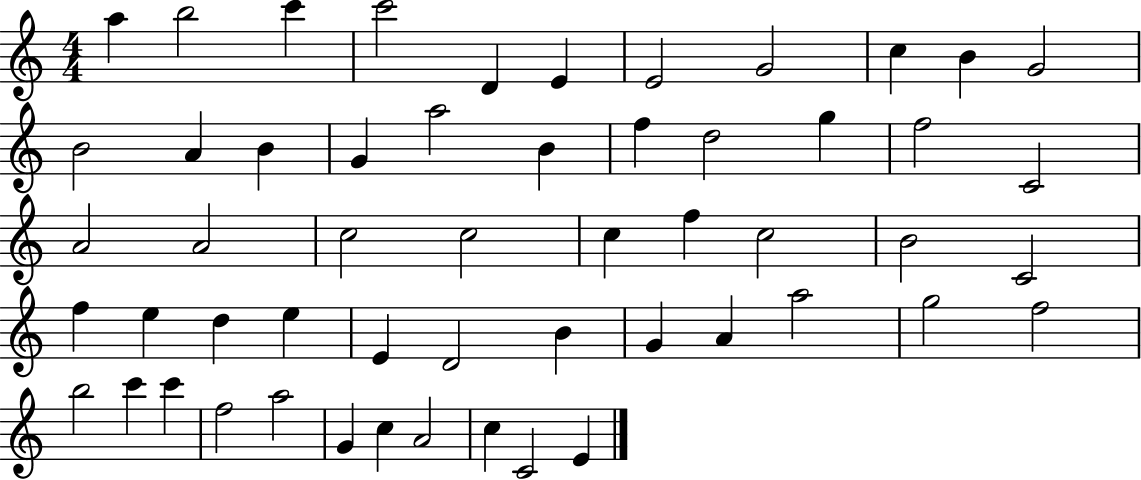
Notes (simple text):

A5/q B5/h C6/q C6/h D4/q E4/q E4/h G4/h C5/q B4/q G4/h B4/h A4/q B4/q G4/q A5/h B4/q F5/q D5/h G5/q F5/h C4/h A4/h A4/h C5/h C5/h C5/q F5/q C5/h B4/h C4/h F5/q E5/q D5/q E5/q E4/q D4/h B4/q G4/q A4/q A5/h G5/h F5/h B5/h C6/q C6/q F5/h A5/h G4/q C5/q A4/h C5/q C4/h E4/q